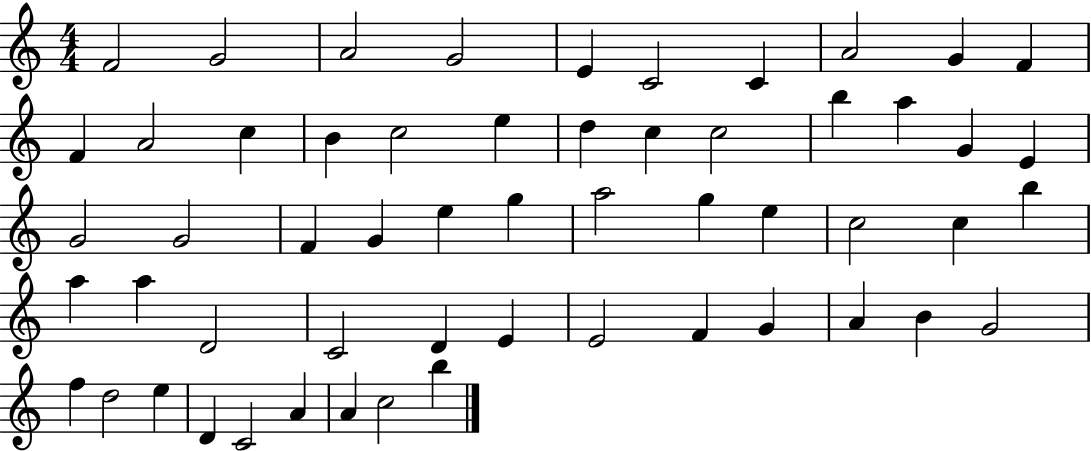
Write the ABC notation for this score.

X:1
T:
M:4/4
L:1/8
K:C
F4 G4 | A4 G4 | E2 C4 C2 | A4 G2 F2 |
F2 A4 c2 | B2 c4 e2 | d2 c2 c4 | b2 a2 G2 E2 |
G4 G4 | F2 G2 e2 g2 | a4 g2 e2 | c4 c2 b2 |
a2 a2 D4 | C4 D2 E2 | E4 F2 G2 | A2 B2 G4 |
f2 d4 e2 | D2 C4 A2 | A2 c4 b2 |]